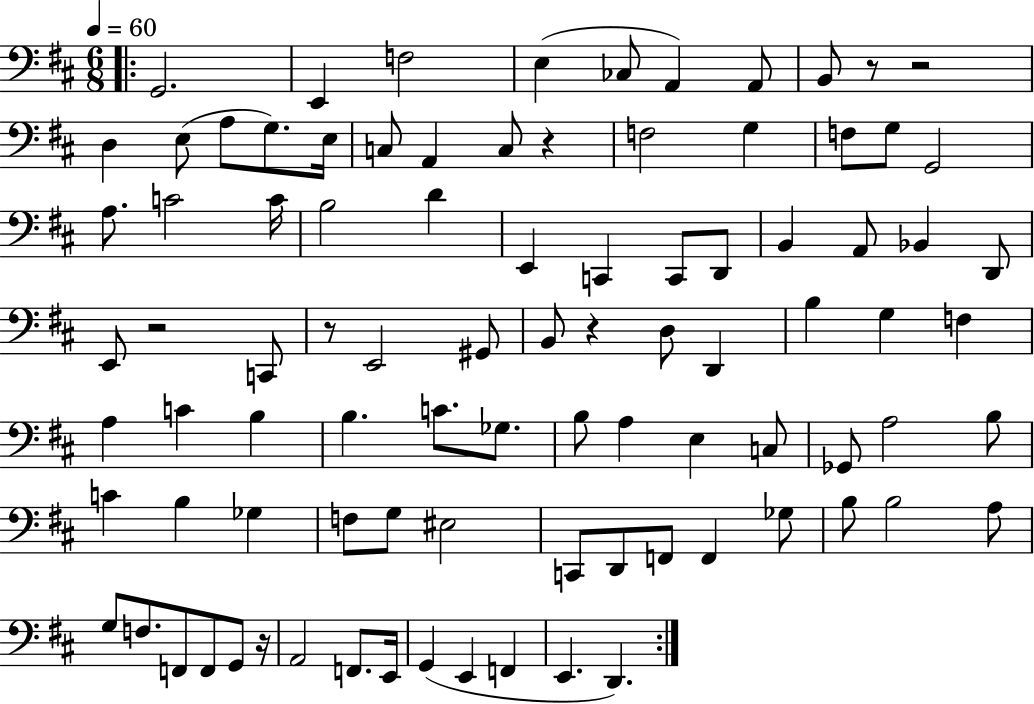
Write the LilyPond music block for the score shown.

{
  \clef bass
  \numericTimeSignature
  \time 6/8
  \key d \major
  \tempo 4 = 60
  \repeat volta 2 { \bar ".|:" g,2. | e,4 f2 | e4( ces8 a,4) a,8 | b,8 r8 r2 | \break d4 e8( a8 g8.) e16 | c8 a,4 c8 r4 | f2 g4 | f8 g8 g,2 | \break a8. c'2 c'16 | b2 d'4 | e,4 c,4 c,8 d,8 | b,4 a,8 bes,4 d,8 | \break e,8 r2 c,8 | r8 e,2 gis,8 | b,8 r4 d8 d,4 | b4 g4 f4 | \break a4 c'4 b4 | b4. c'8. ges8. | b8 a4 e4 c8 | ges,8 a2 b8 | \break c'4 b4 ges4 | f8 g8 eis2 | c,8 d,8 f,8 f,4 ges8 | b8 b2 a8 | \break g8 f8. f,8 f,8 g,8 r16 | a,2 f,8. e,16 | g,4( e,4 f,4 | e,4. d,4.) | \break }
}